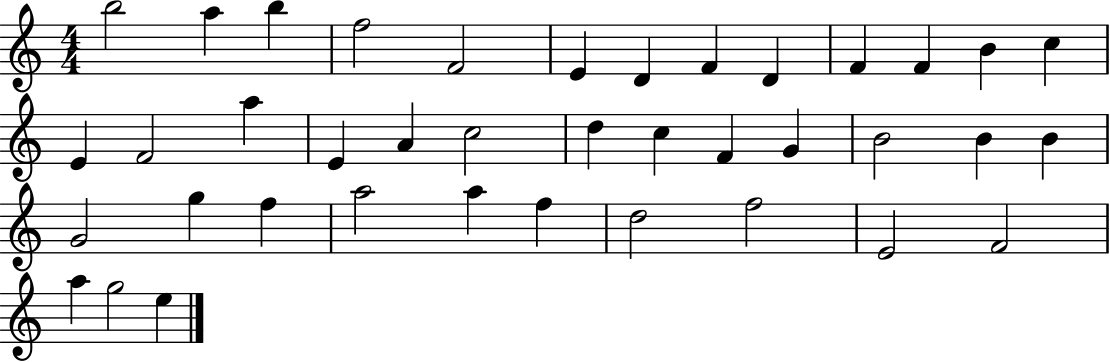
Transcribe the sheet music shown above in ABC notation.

X:1
T:
M:4/4
L:1/8
K:C
b4 a2 b2 | f4 F4 | E2 D2 F2 D2 | F2 F2 B2 c2 |
E2 F4 a2 | E2 A2 c4 | d2 c2 F2 G2 | B4 B2 B2 |
G4 g2 f2 | a4 a2 f2 | d4 f4 | E4 F4 |
a2 g4 e2 |]